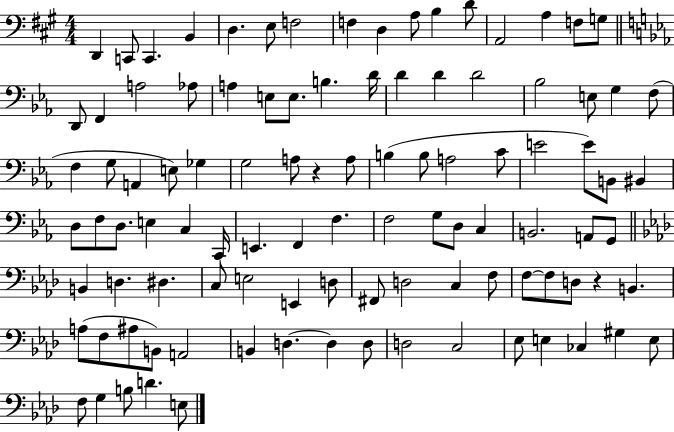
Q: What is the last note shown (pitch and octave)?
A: E3